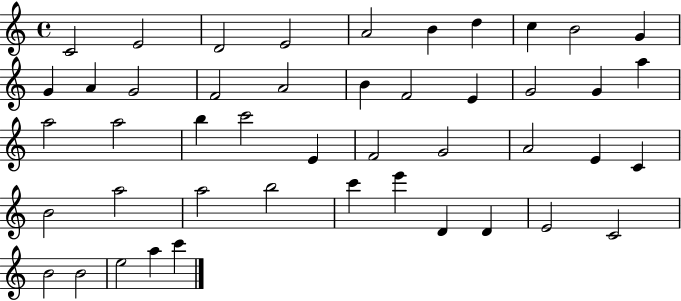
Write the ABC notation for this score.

X:1
T:
M:C
L:1/8
K:C
C4 E4 | D4 E4 | A4 B2 d2 | c2 B4 G2 |
G2 A2 G4 | F4 A4 | B2 F4 E2 | G4 G2 a2 |
a4 a4 | b2 c'4 E2 | F4 G4 | A4 E2 C2 |
B4 a4 | a4 b4 | c'2 e'2 D2 D2 | E4 C4 |
B4 B4 | e4 a2 c'2 |]